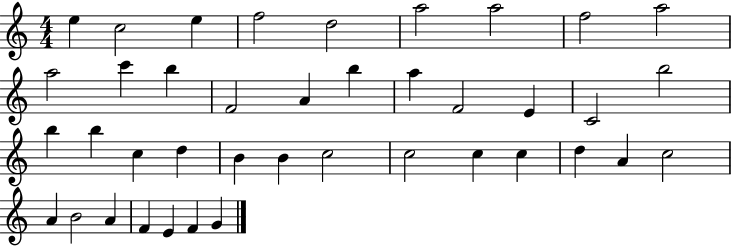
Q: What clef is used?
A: treble